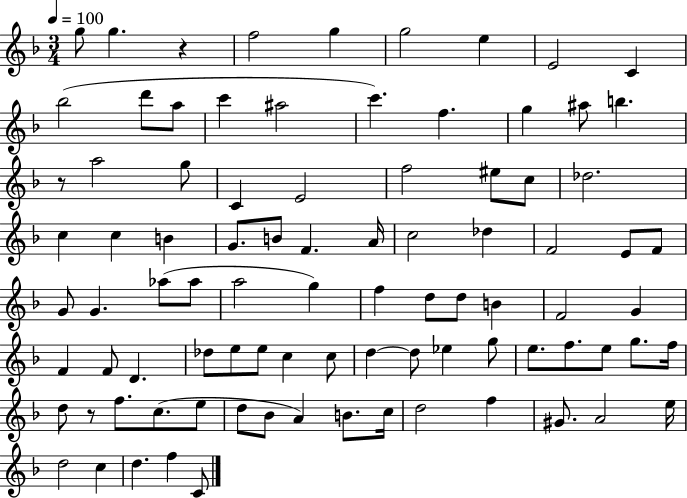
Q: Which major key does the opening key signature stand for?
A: F major